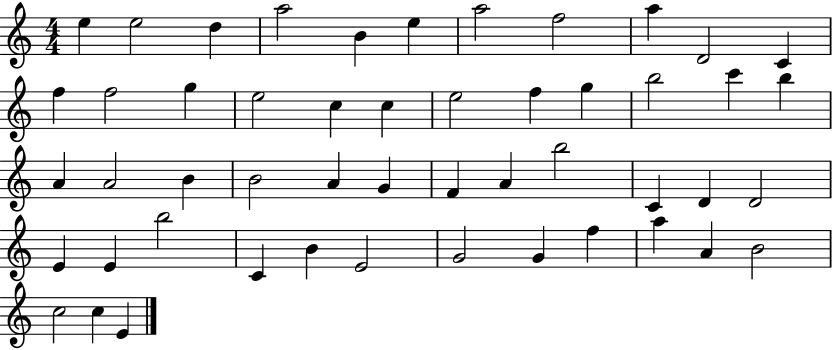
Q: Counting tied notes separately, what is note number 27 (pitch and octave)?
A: B4